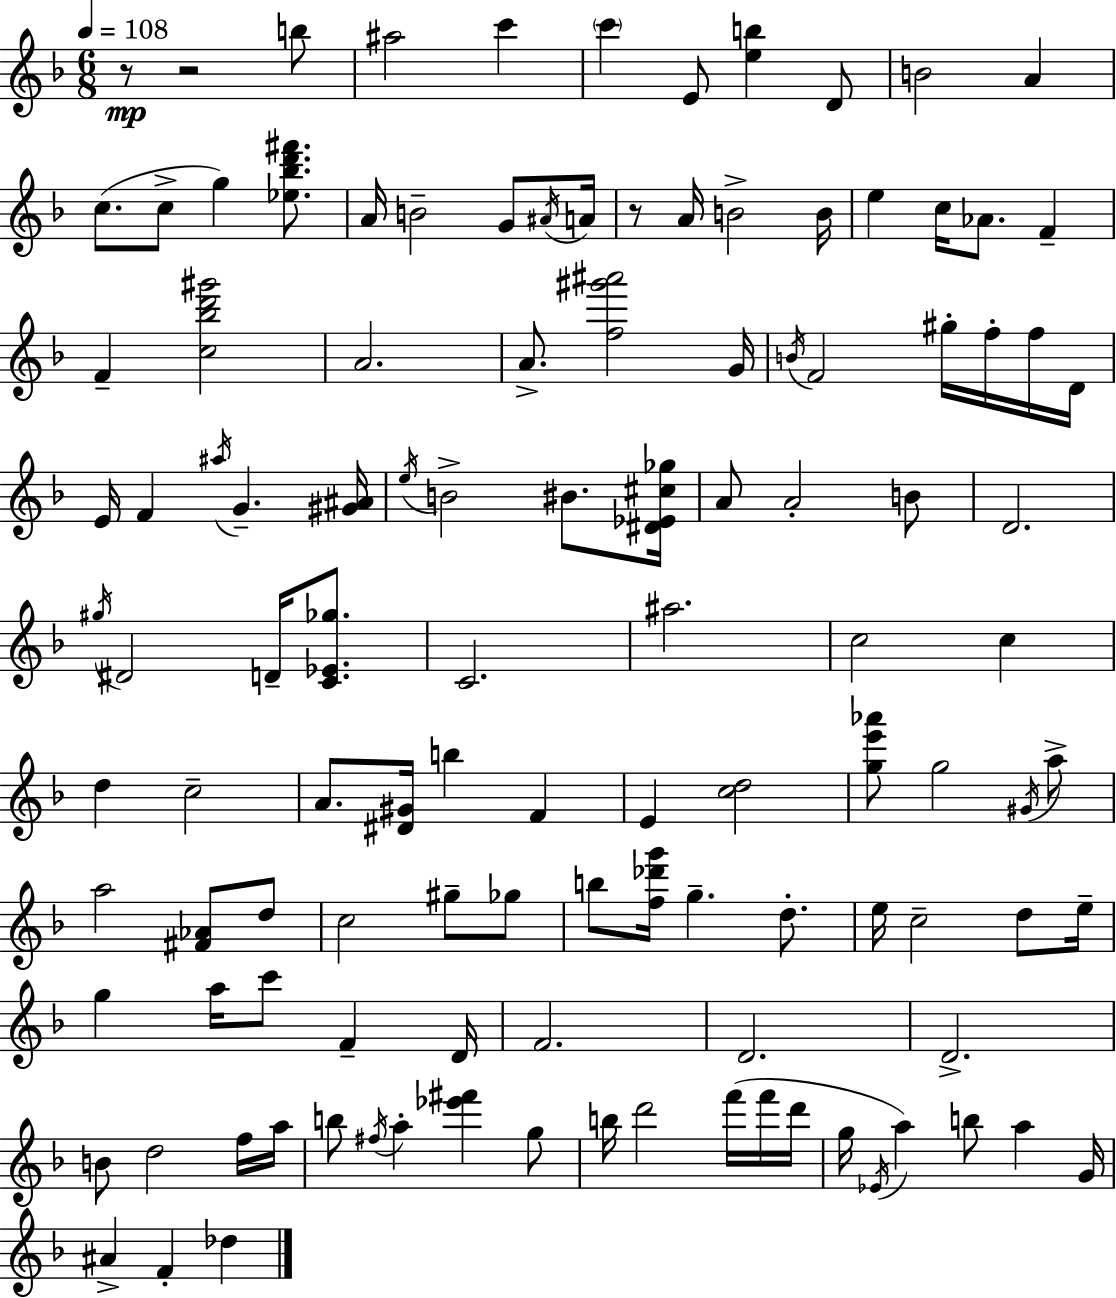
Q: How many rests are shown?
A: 3